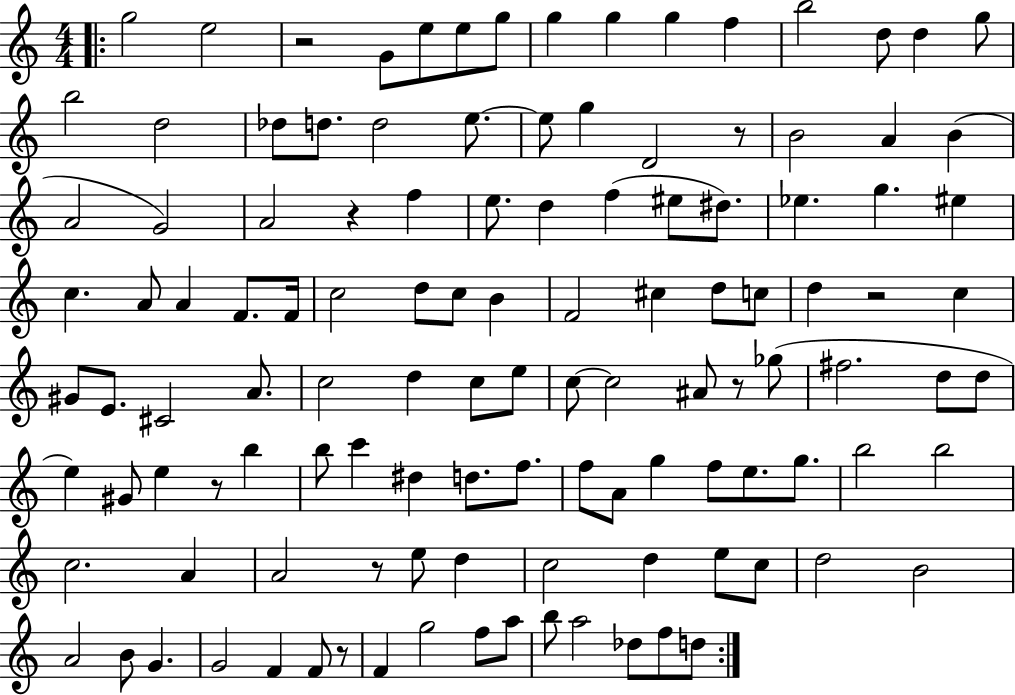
G5/h E5/h R/h G4/e E5/e E5/e G5/e G5/q G5/q G5/q F5/q B5/h D5/e D5/q G5/e B5/h D5/h Db5/e D5/e. D5/h E5/e. E5/e G5/q D4/h R/e B4/h A4/q B4/q A4/h G4/h A4/h R/q F5/q E5/e. D5/q F5/q E#5/e D#5/e. Eb5/q. G5/q. E#5/q C5/q. A4/e A4/q F4/e. F4/s C5/h D5/e C5/e B4/q F4/h C#5/q D5/e C5/e D5/q R/h C5/q G#4/e E4/e. C#4/h A4/e. C5/h D5/q C5/e E5/e C5/e C5/h A#4/e R/e Gb5/e F#5/h. D5/e D5/e E5/q G#4/e E5/q R/e B5/q B5/e C6/q D#5/q D5/e. F5/e. F5/e A4/e G5/q F5/e E5/e. G5/e. B5/h B5/h C5/h. A4/q A4/h R/e E5/e D5/q C5/h D5/q E5/e C5/e D5/h B4/h A4/h B4/e G4/q. G4/h F4/q F4/e R/e F4/q G5/h F5/e A5/e B5/e A5/h Db5/e F5/e D5/e